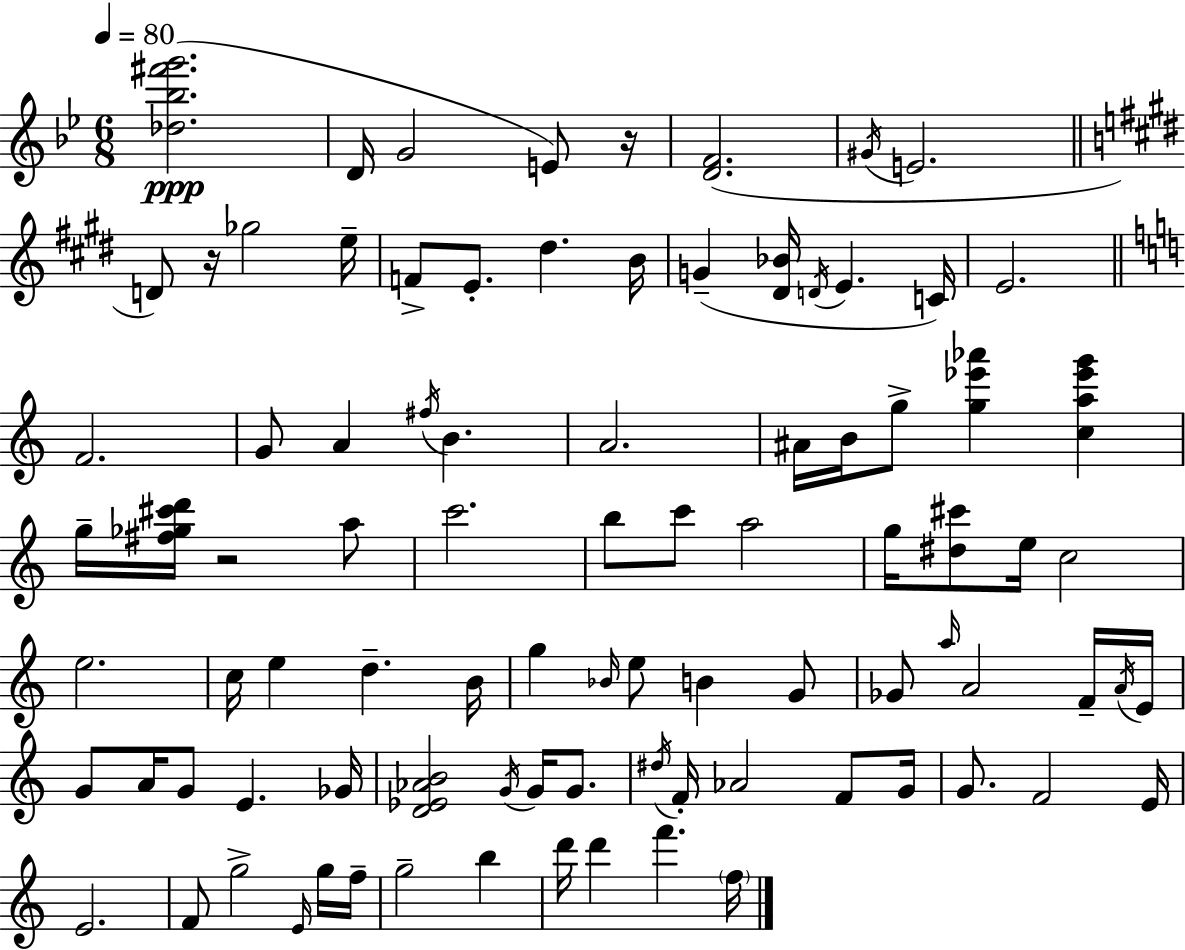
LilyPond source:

{
  \clef treble
  \numericTimeSignature
  \time 6/8
  \key bes \major
  \tempo 4 = 80
  <des'' bes'' fis''' g'''>2.(\ppp | d'16 g'2 e'8) r16 | <d' f'>2.( | \acciaccatura { gis'16 } e'2. | \break \bar "||" \break \key e \major d'8) r16 ges''2 e''16-- | f'8-> e'8.-. dis''4. b'16 | g'4--( <dis' bes'>16 \acciaccatura { d'16 } e'4. c'16) | e'2. | \break \bar "||" \break \key c \major f'2. | g'8 a'4 \acciaccatura { fis''16 } b'4. | a'2. | ais'16 b'16 g''8-> <g'' ees''' aes'''>4 <c'' a'' ees''' g'''>4 | \break g''16-- <fis'' ges'' cis''' d'''>16 r2 a''8 | c'''2. | b''8 c'''8 a''2 | g''16 <dis'' cis'''>8 e''16 c''2 | \break e''2. | c''16 e''4 d''4.-- b'16 | g''4 \grace { bes'16 } e''8 b'4 g'8 | ges'8 \grace { a''16 } a'2 f'16-- \acciaccatura { a'16 } e'16 | \break g'8 a'16 g'8 e'4. ges'16 | <d' ees' aes' b'>2 \acciaccatura { g'16 } g'16 g'8. | \acciaccatura { dis''16 } f'16-. aes'2 f'8 g'16 | g'8. f'2 e'16 | \break e'2. | f'8 g''2-> \grace { e'16 } g''16 f''16-- | g''2-- b''4 | d'''16 d'''4 f'''4. \parenthesize f''16 | \break \bar "|."
}